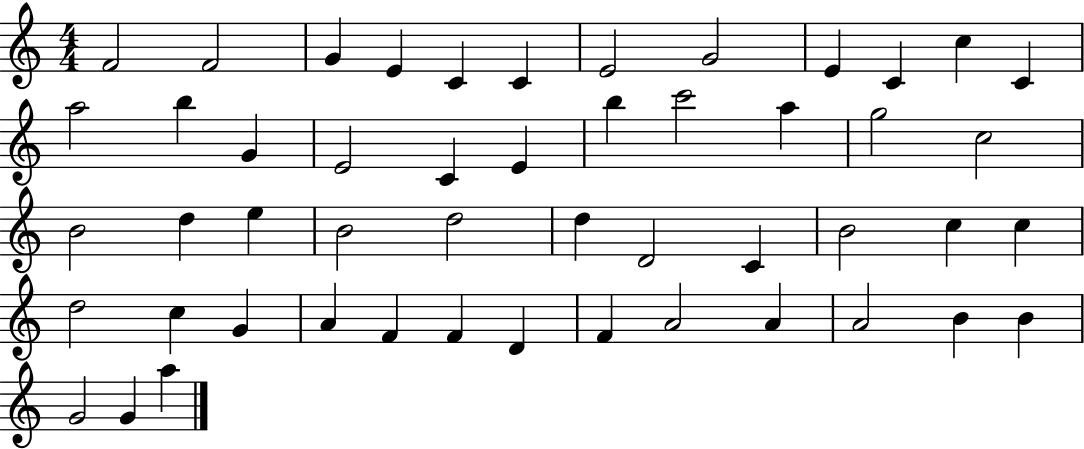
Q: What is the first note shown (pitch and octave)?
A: F4